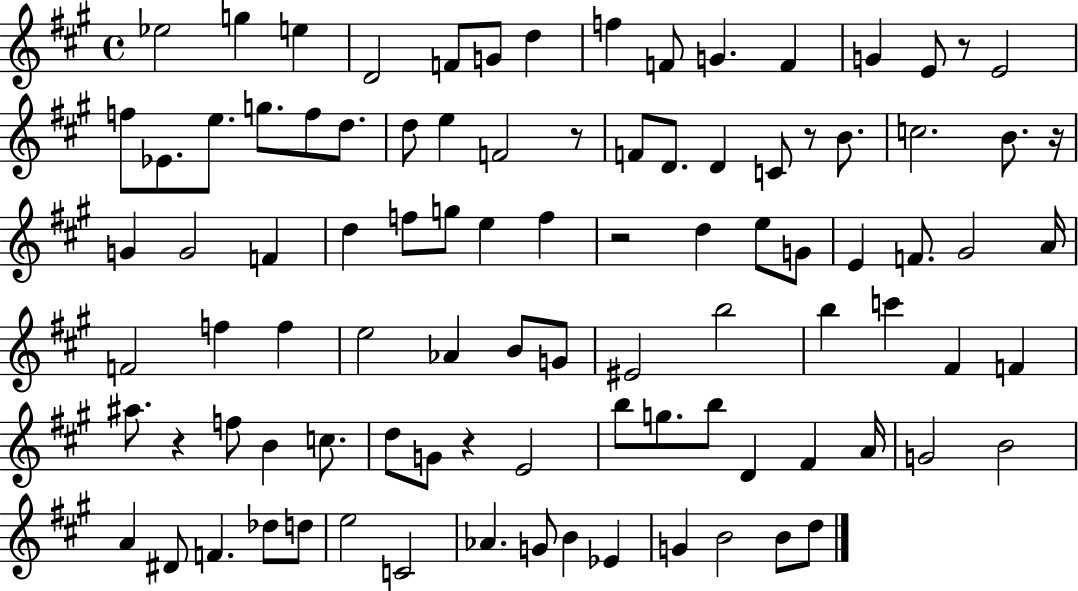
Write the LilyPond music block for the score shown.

{
  \clef treble
  \time 4/4
  \defaultTimeSignature
  \key a \major
  ees''2 g''4 e''4 | d'2 f'8 g'8 d''4 | f''4 f'8 g'4. f'4 | g'4 e'8 r8 e'2 | \break f''8 ees'8. e''8. g''8. f''8 d''8. | d''8 e''4 f'2 r8 | f'8 d'8. d'4 c'8 r8 b'8. | c''2. b'8. r16 | \break g'4 g'2 f'4 | d''4 f''8 g''8 e''4 f''4 | r2 d''4 e''8 g'8 | e'4 f'8. gis'2 a'16 | \break f'2 f''4 f''4 | e''2 aes'4 b'8 g'8 | eis'2 b''2 | b''4 c'''4 fis'4 f'4 | \break ais''8. r4 f''8 b'4 c''8. | d''8 g'8 r4 e'2 | b''8 g''8. b''8 d'4 fis'4 a'16 | g'2 b'2 | \break a'4 dis'8 f'4. des''8 d''8 | e''2 c'2 | aes'4. g'8 b'4 ees'4 | g'4 b'2 b'8 d''8 | \break \bar "|."
}